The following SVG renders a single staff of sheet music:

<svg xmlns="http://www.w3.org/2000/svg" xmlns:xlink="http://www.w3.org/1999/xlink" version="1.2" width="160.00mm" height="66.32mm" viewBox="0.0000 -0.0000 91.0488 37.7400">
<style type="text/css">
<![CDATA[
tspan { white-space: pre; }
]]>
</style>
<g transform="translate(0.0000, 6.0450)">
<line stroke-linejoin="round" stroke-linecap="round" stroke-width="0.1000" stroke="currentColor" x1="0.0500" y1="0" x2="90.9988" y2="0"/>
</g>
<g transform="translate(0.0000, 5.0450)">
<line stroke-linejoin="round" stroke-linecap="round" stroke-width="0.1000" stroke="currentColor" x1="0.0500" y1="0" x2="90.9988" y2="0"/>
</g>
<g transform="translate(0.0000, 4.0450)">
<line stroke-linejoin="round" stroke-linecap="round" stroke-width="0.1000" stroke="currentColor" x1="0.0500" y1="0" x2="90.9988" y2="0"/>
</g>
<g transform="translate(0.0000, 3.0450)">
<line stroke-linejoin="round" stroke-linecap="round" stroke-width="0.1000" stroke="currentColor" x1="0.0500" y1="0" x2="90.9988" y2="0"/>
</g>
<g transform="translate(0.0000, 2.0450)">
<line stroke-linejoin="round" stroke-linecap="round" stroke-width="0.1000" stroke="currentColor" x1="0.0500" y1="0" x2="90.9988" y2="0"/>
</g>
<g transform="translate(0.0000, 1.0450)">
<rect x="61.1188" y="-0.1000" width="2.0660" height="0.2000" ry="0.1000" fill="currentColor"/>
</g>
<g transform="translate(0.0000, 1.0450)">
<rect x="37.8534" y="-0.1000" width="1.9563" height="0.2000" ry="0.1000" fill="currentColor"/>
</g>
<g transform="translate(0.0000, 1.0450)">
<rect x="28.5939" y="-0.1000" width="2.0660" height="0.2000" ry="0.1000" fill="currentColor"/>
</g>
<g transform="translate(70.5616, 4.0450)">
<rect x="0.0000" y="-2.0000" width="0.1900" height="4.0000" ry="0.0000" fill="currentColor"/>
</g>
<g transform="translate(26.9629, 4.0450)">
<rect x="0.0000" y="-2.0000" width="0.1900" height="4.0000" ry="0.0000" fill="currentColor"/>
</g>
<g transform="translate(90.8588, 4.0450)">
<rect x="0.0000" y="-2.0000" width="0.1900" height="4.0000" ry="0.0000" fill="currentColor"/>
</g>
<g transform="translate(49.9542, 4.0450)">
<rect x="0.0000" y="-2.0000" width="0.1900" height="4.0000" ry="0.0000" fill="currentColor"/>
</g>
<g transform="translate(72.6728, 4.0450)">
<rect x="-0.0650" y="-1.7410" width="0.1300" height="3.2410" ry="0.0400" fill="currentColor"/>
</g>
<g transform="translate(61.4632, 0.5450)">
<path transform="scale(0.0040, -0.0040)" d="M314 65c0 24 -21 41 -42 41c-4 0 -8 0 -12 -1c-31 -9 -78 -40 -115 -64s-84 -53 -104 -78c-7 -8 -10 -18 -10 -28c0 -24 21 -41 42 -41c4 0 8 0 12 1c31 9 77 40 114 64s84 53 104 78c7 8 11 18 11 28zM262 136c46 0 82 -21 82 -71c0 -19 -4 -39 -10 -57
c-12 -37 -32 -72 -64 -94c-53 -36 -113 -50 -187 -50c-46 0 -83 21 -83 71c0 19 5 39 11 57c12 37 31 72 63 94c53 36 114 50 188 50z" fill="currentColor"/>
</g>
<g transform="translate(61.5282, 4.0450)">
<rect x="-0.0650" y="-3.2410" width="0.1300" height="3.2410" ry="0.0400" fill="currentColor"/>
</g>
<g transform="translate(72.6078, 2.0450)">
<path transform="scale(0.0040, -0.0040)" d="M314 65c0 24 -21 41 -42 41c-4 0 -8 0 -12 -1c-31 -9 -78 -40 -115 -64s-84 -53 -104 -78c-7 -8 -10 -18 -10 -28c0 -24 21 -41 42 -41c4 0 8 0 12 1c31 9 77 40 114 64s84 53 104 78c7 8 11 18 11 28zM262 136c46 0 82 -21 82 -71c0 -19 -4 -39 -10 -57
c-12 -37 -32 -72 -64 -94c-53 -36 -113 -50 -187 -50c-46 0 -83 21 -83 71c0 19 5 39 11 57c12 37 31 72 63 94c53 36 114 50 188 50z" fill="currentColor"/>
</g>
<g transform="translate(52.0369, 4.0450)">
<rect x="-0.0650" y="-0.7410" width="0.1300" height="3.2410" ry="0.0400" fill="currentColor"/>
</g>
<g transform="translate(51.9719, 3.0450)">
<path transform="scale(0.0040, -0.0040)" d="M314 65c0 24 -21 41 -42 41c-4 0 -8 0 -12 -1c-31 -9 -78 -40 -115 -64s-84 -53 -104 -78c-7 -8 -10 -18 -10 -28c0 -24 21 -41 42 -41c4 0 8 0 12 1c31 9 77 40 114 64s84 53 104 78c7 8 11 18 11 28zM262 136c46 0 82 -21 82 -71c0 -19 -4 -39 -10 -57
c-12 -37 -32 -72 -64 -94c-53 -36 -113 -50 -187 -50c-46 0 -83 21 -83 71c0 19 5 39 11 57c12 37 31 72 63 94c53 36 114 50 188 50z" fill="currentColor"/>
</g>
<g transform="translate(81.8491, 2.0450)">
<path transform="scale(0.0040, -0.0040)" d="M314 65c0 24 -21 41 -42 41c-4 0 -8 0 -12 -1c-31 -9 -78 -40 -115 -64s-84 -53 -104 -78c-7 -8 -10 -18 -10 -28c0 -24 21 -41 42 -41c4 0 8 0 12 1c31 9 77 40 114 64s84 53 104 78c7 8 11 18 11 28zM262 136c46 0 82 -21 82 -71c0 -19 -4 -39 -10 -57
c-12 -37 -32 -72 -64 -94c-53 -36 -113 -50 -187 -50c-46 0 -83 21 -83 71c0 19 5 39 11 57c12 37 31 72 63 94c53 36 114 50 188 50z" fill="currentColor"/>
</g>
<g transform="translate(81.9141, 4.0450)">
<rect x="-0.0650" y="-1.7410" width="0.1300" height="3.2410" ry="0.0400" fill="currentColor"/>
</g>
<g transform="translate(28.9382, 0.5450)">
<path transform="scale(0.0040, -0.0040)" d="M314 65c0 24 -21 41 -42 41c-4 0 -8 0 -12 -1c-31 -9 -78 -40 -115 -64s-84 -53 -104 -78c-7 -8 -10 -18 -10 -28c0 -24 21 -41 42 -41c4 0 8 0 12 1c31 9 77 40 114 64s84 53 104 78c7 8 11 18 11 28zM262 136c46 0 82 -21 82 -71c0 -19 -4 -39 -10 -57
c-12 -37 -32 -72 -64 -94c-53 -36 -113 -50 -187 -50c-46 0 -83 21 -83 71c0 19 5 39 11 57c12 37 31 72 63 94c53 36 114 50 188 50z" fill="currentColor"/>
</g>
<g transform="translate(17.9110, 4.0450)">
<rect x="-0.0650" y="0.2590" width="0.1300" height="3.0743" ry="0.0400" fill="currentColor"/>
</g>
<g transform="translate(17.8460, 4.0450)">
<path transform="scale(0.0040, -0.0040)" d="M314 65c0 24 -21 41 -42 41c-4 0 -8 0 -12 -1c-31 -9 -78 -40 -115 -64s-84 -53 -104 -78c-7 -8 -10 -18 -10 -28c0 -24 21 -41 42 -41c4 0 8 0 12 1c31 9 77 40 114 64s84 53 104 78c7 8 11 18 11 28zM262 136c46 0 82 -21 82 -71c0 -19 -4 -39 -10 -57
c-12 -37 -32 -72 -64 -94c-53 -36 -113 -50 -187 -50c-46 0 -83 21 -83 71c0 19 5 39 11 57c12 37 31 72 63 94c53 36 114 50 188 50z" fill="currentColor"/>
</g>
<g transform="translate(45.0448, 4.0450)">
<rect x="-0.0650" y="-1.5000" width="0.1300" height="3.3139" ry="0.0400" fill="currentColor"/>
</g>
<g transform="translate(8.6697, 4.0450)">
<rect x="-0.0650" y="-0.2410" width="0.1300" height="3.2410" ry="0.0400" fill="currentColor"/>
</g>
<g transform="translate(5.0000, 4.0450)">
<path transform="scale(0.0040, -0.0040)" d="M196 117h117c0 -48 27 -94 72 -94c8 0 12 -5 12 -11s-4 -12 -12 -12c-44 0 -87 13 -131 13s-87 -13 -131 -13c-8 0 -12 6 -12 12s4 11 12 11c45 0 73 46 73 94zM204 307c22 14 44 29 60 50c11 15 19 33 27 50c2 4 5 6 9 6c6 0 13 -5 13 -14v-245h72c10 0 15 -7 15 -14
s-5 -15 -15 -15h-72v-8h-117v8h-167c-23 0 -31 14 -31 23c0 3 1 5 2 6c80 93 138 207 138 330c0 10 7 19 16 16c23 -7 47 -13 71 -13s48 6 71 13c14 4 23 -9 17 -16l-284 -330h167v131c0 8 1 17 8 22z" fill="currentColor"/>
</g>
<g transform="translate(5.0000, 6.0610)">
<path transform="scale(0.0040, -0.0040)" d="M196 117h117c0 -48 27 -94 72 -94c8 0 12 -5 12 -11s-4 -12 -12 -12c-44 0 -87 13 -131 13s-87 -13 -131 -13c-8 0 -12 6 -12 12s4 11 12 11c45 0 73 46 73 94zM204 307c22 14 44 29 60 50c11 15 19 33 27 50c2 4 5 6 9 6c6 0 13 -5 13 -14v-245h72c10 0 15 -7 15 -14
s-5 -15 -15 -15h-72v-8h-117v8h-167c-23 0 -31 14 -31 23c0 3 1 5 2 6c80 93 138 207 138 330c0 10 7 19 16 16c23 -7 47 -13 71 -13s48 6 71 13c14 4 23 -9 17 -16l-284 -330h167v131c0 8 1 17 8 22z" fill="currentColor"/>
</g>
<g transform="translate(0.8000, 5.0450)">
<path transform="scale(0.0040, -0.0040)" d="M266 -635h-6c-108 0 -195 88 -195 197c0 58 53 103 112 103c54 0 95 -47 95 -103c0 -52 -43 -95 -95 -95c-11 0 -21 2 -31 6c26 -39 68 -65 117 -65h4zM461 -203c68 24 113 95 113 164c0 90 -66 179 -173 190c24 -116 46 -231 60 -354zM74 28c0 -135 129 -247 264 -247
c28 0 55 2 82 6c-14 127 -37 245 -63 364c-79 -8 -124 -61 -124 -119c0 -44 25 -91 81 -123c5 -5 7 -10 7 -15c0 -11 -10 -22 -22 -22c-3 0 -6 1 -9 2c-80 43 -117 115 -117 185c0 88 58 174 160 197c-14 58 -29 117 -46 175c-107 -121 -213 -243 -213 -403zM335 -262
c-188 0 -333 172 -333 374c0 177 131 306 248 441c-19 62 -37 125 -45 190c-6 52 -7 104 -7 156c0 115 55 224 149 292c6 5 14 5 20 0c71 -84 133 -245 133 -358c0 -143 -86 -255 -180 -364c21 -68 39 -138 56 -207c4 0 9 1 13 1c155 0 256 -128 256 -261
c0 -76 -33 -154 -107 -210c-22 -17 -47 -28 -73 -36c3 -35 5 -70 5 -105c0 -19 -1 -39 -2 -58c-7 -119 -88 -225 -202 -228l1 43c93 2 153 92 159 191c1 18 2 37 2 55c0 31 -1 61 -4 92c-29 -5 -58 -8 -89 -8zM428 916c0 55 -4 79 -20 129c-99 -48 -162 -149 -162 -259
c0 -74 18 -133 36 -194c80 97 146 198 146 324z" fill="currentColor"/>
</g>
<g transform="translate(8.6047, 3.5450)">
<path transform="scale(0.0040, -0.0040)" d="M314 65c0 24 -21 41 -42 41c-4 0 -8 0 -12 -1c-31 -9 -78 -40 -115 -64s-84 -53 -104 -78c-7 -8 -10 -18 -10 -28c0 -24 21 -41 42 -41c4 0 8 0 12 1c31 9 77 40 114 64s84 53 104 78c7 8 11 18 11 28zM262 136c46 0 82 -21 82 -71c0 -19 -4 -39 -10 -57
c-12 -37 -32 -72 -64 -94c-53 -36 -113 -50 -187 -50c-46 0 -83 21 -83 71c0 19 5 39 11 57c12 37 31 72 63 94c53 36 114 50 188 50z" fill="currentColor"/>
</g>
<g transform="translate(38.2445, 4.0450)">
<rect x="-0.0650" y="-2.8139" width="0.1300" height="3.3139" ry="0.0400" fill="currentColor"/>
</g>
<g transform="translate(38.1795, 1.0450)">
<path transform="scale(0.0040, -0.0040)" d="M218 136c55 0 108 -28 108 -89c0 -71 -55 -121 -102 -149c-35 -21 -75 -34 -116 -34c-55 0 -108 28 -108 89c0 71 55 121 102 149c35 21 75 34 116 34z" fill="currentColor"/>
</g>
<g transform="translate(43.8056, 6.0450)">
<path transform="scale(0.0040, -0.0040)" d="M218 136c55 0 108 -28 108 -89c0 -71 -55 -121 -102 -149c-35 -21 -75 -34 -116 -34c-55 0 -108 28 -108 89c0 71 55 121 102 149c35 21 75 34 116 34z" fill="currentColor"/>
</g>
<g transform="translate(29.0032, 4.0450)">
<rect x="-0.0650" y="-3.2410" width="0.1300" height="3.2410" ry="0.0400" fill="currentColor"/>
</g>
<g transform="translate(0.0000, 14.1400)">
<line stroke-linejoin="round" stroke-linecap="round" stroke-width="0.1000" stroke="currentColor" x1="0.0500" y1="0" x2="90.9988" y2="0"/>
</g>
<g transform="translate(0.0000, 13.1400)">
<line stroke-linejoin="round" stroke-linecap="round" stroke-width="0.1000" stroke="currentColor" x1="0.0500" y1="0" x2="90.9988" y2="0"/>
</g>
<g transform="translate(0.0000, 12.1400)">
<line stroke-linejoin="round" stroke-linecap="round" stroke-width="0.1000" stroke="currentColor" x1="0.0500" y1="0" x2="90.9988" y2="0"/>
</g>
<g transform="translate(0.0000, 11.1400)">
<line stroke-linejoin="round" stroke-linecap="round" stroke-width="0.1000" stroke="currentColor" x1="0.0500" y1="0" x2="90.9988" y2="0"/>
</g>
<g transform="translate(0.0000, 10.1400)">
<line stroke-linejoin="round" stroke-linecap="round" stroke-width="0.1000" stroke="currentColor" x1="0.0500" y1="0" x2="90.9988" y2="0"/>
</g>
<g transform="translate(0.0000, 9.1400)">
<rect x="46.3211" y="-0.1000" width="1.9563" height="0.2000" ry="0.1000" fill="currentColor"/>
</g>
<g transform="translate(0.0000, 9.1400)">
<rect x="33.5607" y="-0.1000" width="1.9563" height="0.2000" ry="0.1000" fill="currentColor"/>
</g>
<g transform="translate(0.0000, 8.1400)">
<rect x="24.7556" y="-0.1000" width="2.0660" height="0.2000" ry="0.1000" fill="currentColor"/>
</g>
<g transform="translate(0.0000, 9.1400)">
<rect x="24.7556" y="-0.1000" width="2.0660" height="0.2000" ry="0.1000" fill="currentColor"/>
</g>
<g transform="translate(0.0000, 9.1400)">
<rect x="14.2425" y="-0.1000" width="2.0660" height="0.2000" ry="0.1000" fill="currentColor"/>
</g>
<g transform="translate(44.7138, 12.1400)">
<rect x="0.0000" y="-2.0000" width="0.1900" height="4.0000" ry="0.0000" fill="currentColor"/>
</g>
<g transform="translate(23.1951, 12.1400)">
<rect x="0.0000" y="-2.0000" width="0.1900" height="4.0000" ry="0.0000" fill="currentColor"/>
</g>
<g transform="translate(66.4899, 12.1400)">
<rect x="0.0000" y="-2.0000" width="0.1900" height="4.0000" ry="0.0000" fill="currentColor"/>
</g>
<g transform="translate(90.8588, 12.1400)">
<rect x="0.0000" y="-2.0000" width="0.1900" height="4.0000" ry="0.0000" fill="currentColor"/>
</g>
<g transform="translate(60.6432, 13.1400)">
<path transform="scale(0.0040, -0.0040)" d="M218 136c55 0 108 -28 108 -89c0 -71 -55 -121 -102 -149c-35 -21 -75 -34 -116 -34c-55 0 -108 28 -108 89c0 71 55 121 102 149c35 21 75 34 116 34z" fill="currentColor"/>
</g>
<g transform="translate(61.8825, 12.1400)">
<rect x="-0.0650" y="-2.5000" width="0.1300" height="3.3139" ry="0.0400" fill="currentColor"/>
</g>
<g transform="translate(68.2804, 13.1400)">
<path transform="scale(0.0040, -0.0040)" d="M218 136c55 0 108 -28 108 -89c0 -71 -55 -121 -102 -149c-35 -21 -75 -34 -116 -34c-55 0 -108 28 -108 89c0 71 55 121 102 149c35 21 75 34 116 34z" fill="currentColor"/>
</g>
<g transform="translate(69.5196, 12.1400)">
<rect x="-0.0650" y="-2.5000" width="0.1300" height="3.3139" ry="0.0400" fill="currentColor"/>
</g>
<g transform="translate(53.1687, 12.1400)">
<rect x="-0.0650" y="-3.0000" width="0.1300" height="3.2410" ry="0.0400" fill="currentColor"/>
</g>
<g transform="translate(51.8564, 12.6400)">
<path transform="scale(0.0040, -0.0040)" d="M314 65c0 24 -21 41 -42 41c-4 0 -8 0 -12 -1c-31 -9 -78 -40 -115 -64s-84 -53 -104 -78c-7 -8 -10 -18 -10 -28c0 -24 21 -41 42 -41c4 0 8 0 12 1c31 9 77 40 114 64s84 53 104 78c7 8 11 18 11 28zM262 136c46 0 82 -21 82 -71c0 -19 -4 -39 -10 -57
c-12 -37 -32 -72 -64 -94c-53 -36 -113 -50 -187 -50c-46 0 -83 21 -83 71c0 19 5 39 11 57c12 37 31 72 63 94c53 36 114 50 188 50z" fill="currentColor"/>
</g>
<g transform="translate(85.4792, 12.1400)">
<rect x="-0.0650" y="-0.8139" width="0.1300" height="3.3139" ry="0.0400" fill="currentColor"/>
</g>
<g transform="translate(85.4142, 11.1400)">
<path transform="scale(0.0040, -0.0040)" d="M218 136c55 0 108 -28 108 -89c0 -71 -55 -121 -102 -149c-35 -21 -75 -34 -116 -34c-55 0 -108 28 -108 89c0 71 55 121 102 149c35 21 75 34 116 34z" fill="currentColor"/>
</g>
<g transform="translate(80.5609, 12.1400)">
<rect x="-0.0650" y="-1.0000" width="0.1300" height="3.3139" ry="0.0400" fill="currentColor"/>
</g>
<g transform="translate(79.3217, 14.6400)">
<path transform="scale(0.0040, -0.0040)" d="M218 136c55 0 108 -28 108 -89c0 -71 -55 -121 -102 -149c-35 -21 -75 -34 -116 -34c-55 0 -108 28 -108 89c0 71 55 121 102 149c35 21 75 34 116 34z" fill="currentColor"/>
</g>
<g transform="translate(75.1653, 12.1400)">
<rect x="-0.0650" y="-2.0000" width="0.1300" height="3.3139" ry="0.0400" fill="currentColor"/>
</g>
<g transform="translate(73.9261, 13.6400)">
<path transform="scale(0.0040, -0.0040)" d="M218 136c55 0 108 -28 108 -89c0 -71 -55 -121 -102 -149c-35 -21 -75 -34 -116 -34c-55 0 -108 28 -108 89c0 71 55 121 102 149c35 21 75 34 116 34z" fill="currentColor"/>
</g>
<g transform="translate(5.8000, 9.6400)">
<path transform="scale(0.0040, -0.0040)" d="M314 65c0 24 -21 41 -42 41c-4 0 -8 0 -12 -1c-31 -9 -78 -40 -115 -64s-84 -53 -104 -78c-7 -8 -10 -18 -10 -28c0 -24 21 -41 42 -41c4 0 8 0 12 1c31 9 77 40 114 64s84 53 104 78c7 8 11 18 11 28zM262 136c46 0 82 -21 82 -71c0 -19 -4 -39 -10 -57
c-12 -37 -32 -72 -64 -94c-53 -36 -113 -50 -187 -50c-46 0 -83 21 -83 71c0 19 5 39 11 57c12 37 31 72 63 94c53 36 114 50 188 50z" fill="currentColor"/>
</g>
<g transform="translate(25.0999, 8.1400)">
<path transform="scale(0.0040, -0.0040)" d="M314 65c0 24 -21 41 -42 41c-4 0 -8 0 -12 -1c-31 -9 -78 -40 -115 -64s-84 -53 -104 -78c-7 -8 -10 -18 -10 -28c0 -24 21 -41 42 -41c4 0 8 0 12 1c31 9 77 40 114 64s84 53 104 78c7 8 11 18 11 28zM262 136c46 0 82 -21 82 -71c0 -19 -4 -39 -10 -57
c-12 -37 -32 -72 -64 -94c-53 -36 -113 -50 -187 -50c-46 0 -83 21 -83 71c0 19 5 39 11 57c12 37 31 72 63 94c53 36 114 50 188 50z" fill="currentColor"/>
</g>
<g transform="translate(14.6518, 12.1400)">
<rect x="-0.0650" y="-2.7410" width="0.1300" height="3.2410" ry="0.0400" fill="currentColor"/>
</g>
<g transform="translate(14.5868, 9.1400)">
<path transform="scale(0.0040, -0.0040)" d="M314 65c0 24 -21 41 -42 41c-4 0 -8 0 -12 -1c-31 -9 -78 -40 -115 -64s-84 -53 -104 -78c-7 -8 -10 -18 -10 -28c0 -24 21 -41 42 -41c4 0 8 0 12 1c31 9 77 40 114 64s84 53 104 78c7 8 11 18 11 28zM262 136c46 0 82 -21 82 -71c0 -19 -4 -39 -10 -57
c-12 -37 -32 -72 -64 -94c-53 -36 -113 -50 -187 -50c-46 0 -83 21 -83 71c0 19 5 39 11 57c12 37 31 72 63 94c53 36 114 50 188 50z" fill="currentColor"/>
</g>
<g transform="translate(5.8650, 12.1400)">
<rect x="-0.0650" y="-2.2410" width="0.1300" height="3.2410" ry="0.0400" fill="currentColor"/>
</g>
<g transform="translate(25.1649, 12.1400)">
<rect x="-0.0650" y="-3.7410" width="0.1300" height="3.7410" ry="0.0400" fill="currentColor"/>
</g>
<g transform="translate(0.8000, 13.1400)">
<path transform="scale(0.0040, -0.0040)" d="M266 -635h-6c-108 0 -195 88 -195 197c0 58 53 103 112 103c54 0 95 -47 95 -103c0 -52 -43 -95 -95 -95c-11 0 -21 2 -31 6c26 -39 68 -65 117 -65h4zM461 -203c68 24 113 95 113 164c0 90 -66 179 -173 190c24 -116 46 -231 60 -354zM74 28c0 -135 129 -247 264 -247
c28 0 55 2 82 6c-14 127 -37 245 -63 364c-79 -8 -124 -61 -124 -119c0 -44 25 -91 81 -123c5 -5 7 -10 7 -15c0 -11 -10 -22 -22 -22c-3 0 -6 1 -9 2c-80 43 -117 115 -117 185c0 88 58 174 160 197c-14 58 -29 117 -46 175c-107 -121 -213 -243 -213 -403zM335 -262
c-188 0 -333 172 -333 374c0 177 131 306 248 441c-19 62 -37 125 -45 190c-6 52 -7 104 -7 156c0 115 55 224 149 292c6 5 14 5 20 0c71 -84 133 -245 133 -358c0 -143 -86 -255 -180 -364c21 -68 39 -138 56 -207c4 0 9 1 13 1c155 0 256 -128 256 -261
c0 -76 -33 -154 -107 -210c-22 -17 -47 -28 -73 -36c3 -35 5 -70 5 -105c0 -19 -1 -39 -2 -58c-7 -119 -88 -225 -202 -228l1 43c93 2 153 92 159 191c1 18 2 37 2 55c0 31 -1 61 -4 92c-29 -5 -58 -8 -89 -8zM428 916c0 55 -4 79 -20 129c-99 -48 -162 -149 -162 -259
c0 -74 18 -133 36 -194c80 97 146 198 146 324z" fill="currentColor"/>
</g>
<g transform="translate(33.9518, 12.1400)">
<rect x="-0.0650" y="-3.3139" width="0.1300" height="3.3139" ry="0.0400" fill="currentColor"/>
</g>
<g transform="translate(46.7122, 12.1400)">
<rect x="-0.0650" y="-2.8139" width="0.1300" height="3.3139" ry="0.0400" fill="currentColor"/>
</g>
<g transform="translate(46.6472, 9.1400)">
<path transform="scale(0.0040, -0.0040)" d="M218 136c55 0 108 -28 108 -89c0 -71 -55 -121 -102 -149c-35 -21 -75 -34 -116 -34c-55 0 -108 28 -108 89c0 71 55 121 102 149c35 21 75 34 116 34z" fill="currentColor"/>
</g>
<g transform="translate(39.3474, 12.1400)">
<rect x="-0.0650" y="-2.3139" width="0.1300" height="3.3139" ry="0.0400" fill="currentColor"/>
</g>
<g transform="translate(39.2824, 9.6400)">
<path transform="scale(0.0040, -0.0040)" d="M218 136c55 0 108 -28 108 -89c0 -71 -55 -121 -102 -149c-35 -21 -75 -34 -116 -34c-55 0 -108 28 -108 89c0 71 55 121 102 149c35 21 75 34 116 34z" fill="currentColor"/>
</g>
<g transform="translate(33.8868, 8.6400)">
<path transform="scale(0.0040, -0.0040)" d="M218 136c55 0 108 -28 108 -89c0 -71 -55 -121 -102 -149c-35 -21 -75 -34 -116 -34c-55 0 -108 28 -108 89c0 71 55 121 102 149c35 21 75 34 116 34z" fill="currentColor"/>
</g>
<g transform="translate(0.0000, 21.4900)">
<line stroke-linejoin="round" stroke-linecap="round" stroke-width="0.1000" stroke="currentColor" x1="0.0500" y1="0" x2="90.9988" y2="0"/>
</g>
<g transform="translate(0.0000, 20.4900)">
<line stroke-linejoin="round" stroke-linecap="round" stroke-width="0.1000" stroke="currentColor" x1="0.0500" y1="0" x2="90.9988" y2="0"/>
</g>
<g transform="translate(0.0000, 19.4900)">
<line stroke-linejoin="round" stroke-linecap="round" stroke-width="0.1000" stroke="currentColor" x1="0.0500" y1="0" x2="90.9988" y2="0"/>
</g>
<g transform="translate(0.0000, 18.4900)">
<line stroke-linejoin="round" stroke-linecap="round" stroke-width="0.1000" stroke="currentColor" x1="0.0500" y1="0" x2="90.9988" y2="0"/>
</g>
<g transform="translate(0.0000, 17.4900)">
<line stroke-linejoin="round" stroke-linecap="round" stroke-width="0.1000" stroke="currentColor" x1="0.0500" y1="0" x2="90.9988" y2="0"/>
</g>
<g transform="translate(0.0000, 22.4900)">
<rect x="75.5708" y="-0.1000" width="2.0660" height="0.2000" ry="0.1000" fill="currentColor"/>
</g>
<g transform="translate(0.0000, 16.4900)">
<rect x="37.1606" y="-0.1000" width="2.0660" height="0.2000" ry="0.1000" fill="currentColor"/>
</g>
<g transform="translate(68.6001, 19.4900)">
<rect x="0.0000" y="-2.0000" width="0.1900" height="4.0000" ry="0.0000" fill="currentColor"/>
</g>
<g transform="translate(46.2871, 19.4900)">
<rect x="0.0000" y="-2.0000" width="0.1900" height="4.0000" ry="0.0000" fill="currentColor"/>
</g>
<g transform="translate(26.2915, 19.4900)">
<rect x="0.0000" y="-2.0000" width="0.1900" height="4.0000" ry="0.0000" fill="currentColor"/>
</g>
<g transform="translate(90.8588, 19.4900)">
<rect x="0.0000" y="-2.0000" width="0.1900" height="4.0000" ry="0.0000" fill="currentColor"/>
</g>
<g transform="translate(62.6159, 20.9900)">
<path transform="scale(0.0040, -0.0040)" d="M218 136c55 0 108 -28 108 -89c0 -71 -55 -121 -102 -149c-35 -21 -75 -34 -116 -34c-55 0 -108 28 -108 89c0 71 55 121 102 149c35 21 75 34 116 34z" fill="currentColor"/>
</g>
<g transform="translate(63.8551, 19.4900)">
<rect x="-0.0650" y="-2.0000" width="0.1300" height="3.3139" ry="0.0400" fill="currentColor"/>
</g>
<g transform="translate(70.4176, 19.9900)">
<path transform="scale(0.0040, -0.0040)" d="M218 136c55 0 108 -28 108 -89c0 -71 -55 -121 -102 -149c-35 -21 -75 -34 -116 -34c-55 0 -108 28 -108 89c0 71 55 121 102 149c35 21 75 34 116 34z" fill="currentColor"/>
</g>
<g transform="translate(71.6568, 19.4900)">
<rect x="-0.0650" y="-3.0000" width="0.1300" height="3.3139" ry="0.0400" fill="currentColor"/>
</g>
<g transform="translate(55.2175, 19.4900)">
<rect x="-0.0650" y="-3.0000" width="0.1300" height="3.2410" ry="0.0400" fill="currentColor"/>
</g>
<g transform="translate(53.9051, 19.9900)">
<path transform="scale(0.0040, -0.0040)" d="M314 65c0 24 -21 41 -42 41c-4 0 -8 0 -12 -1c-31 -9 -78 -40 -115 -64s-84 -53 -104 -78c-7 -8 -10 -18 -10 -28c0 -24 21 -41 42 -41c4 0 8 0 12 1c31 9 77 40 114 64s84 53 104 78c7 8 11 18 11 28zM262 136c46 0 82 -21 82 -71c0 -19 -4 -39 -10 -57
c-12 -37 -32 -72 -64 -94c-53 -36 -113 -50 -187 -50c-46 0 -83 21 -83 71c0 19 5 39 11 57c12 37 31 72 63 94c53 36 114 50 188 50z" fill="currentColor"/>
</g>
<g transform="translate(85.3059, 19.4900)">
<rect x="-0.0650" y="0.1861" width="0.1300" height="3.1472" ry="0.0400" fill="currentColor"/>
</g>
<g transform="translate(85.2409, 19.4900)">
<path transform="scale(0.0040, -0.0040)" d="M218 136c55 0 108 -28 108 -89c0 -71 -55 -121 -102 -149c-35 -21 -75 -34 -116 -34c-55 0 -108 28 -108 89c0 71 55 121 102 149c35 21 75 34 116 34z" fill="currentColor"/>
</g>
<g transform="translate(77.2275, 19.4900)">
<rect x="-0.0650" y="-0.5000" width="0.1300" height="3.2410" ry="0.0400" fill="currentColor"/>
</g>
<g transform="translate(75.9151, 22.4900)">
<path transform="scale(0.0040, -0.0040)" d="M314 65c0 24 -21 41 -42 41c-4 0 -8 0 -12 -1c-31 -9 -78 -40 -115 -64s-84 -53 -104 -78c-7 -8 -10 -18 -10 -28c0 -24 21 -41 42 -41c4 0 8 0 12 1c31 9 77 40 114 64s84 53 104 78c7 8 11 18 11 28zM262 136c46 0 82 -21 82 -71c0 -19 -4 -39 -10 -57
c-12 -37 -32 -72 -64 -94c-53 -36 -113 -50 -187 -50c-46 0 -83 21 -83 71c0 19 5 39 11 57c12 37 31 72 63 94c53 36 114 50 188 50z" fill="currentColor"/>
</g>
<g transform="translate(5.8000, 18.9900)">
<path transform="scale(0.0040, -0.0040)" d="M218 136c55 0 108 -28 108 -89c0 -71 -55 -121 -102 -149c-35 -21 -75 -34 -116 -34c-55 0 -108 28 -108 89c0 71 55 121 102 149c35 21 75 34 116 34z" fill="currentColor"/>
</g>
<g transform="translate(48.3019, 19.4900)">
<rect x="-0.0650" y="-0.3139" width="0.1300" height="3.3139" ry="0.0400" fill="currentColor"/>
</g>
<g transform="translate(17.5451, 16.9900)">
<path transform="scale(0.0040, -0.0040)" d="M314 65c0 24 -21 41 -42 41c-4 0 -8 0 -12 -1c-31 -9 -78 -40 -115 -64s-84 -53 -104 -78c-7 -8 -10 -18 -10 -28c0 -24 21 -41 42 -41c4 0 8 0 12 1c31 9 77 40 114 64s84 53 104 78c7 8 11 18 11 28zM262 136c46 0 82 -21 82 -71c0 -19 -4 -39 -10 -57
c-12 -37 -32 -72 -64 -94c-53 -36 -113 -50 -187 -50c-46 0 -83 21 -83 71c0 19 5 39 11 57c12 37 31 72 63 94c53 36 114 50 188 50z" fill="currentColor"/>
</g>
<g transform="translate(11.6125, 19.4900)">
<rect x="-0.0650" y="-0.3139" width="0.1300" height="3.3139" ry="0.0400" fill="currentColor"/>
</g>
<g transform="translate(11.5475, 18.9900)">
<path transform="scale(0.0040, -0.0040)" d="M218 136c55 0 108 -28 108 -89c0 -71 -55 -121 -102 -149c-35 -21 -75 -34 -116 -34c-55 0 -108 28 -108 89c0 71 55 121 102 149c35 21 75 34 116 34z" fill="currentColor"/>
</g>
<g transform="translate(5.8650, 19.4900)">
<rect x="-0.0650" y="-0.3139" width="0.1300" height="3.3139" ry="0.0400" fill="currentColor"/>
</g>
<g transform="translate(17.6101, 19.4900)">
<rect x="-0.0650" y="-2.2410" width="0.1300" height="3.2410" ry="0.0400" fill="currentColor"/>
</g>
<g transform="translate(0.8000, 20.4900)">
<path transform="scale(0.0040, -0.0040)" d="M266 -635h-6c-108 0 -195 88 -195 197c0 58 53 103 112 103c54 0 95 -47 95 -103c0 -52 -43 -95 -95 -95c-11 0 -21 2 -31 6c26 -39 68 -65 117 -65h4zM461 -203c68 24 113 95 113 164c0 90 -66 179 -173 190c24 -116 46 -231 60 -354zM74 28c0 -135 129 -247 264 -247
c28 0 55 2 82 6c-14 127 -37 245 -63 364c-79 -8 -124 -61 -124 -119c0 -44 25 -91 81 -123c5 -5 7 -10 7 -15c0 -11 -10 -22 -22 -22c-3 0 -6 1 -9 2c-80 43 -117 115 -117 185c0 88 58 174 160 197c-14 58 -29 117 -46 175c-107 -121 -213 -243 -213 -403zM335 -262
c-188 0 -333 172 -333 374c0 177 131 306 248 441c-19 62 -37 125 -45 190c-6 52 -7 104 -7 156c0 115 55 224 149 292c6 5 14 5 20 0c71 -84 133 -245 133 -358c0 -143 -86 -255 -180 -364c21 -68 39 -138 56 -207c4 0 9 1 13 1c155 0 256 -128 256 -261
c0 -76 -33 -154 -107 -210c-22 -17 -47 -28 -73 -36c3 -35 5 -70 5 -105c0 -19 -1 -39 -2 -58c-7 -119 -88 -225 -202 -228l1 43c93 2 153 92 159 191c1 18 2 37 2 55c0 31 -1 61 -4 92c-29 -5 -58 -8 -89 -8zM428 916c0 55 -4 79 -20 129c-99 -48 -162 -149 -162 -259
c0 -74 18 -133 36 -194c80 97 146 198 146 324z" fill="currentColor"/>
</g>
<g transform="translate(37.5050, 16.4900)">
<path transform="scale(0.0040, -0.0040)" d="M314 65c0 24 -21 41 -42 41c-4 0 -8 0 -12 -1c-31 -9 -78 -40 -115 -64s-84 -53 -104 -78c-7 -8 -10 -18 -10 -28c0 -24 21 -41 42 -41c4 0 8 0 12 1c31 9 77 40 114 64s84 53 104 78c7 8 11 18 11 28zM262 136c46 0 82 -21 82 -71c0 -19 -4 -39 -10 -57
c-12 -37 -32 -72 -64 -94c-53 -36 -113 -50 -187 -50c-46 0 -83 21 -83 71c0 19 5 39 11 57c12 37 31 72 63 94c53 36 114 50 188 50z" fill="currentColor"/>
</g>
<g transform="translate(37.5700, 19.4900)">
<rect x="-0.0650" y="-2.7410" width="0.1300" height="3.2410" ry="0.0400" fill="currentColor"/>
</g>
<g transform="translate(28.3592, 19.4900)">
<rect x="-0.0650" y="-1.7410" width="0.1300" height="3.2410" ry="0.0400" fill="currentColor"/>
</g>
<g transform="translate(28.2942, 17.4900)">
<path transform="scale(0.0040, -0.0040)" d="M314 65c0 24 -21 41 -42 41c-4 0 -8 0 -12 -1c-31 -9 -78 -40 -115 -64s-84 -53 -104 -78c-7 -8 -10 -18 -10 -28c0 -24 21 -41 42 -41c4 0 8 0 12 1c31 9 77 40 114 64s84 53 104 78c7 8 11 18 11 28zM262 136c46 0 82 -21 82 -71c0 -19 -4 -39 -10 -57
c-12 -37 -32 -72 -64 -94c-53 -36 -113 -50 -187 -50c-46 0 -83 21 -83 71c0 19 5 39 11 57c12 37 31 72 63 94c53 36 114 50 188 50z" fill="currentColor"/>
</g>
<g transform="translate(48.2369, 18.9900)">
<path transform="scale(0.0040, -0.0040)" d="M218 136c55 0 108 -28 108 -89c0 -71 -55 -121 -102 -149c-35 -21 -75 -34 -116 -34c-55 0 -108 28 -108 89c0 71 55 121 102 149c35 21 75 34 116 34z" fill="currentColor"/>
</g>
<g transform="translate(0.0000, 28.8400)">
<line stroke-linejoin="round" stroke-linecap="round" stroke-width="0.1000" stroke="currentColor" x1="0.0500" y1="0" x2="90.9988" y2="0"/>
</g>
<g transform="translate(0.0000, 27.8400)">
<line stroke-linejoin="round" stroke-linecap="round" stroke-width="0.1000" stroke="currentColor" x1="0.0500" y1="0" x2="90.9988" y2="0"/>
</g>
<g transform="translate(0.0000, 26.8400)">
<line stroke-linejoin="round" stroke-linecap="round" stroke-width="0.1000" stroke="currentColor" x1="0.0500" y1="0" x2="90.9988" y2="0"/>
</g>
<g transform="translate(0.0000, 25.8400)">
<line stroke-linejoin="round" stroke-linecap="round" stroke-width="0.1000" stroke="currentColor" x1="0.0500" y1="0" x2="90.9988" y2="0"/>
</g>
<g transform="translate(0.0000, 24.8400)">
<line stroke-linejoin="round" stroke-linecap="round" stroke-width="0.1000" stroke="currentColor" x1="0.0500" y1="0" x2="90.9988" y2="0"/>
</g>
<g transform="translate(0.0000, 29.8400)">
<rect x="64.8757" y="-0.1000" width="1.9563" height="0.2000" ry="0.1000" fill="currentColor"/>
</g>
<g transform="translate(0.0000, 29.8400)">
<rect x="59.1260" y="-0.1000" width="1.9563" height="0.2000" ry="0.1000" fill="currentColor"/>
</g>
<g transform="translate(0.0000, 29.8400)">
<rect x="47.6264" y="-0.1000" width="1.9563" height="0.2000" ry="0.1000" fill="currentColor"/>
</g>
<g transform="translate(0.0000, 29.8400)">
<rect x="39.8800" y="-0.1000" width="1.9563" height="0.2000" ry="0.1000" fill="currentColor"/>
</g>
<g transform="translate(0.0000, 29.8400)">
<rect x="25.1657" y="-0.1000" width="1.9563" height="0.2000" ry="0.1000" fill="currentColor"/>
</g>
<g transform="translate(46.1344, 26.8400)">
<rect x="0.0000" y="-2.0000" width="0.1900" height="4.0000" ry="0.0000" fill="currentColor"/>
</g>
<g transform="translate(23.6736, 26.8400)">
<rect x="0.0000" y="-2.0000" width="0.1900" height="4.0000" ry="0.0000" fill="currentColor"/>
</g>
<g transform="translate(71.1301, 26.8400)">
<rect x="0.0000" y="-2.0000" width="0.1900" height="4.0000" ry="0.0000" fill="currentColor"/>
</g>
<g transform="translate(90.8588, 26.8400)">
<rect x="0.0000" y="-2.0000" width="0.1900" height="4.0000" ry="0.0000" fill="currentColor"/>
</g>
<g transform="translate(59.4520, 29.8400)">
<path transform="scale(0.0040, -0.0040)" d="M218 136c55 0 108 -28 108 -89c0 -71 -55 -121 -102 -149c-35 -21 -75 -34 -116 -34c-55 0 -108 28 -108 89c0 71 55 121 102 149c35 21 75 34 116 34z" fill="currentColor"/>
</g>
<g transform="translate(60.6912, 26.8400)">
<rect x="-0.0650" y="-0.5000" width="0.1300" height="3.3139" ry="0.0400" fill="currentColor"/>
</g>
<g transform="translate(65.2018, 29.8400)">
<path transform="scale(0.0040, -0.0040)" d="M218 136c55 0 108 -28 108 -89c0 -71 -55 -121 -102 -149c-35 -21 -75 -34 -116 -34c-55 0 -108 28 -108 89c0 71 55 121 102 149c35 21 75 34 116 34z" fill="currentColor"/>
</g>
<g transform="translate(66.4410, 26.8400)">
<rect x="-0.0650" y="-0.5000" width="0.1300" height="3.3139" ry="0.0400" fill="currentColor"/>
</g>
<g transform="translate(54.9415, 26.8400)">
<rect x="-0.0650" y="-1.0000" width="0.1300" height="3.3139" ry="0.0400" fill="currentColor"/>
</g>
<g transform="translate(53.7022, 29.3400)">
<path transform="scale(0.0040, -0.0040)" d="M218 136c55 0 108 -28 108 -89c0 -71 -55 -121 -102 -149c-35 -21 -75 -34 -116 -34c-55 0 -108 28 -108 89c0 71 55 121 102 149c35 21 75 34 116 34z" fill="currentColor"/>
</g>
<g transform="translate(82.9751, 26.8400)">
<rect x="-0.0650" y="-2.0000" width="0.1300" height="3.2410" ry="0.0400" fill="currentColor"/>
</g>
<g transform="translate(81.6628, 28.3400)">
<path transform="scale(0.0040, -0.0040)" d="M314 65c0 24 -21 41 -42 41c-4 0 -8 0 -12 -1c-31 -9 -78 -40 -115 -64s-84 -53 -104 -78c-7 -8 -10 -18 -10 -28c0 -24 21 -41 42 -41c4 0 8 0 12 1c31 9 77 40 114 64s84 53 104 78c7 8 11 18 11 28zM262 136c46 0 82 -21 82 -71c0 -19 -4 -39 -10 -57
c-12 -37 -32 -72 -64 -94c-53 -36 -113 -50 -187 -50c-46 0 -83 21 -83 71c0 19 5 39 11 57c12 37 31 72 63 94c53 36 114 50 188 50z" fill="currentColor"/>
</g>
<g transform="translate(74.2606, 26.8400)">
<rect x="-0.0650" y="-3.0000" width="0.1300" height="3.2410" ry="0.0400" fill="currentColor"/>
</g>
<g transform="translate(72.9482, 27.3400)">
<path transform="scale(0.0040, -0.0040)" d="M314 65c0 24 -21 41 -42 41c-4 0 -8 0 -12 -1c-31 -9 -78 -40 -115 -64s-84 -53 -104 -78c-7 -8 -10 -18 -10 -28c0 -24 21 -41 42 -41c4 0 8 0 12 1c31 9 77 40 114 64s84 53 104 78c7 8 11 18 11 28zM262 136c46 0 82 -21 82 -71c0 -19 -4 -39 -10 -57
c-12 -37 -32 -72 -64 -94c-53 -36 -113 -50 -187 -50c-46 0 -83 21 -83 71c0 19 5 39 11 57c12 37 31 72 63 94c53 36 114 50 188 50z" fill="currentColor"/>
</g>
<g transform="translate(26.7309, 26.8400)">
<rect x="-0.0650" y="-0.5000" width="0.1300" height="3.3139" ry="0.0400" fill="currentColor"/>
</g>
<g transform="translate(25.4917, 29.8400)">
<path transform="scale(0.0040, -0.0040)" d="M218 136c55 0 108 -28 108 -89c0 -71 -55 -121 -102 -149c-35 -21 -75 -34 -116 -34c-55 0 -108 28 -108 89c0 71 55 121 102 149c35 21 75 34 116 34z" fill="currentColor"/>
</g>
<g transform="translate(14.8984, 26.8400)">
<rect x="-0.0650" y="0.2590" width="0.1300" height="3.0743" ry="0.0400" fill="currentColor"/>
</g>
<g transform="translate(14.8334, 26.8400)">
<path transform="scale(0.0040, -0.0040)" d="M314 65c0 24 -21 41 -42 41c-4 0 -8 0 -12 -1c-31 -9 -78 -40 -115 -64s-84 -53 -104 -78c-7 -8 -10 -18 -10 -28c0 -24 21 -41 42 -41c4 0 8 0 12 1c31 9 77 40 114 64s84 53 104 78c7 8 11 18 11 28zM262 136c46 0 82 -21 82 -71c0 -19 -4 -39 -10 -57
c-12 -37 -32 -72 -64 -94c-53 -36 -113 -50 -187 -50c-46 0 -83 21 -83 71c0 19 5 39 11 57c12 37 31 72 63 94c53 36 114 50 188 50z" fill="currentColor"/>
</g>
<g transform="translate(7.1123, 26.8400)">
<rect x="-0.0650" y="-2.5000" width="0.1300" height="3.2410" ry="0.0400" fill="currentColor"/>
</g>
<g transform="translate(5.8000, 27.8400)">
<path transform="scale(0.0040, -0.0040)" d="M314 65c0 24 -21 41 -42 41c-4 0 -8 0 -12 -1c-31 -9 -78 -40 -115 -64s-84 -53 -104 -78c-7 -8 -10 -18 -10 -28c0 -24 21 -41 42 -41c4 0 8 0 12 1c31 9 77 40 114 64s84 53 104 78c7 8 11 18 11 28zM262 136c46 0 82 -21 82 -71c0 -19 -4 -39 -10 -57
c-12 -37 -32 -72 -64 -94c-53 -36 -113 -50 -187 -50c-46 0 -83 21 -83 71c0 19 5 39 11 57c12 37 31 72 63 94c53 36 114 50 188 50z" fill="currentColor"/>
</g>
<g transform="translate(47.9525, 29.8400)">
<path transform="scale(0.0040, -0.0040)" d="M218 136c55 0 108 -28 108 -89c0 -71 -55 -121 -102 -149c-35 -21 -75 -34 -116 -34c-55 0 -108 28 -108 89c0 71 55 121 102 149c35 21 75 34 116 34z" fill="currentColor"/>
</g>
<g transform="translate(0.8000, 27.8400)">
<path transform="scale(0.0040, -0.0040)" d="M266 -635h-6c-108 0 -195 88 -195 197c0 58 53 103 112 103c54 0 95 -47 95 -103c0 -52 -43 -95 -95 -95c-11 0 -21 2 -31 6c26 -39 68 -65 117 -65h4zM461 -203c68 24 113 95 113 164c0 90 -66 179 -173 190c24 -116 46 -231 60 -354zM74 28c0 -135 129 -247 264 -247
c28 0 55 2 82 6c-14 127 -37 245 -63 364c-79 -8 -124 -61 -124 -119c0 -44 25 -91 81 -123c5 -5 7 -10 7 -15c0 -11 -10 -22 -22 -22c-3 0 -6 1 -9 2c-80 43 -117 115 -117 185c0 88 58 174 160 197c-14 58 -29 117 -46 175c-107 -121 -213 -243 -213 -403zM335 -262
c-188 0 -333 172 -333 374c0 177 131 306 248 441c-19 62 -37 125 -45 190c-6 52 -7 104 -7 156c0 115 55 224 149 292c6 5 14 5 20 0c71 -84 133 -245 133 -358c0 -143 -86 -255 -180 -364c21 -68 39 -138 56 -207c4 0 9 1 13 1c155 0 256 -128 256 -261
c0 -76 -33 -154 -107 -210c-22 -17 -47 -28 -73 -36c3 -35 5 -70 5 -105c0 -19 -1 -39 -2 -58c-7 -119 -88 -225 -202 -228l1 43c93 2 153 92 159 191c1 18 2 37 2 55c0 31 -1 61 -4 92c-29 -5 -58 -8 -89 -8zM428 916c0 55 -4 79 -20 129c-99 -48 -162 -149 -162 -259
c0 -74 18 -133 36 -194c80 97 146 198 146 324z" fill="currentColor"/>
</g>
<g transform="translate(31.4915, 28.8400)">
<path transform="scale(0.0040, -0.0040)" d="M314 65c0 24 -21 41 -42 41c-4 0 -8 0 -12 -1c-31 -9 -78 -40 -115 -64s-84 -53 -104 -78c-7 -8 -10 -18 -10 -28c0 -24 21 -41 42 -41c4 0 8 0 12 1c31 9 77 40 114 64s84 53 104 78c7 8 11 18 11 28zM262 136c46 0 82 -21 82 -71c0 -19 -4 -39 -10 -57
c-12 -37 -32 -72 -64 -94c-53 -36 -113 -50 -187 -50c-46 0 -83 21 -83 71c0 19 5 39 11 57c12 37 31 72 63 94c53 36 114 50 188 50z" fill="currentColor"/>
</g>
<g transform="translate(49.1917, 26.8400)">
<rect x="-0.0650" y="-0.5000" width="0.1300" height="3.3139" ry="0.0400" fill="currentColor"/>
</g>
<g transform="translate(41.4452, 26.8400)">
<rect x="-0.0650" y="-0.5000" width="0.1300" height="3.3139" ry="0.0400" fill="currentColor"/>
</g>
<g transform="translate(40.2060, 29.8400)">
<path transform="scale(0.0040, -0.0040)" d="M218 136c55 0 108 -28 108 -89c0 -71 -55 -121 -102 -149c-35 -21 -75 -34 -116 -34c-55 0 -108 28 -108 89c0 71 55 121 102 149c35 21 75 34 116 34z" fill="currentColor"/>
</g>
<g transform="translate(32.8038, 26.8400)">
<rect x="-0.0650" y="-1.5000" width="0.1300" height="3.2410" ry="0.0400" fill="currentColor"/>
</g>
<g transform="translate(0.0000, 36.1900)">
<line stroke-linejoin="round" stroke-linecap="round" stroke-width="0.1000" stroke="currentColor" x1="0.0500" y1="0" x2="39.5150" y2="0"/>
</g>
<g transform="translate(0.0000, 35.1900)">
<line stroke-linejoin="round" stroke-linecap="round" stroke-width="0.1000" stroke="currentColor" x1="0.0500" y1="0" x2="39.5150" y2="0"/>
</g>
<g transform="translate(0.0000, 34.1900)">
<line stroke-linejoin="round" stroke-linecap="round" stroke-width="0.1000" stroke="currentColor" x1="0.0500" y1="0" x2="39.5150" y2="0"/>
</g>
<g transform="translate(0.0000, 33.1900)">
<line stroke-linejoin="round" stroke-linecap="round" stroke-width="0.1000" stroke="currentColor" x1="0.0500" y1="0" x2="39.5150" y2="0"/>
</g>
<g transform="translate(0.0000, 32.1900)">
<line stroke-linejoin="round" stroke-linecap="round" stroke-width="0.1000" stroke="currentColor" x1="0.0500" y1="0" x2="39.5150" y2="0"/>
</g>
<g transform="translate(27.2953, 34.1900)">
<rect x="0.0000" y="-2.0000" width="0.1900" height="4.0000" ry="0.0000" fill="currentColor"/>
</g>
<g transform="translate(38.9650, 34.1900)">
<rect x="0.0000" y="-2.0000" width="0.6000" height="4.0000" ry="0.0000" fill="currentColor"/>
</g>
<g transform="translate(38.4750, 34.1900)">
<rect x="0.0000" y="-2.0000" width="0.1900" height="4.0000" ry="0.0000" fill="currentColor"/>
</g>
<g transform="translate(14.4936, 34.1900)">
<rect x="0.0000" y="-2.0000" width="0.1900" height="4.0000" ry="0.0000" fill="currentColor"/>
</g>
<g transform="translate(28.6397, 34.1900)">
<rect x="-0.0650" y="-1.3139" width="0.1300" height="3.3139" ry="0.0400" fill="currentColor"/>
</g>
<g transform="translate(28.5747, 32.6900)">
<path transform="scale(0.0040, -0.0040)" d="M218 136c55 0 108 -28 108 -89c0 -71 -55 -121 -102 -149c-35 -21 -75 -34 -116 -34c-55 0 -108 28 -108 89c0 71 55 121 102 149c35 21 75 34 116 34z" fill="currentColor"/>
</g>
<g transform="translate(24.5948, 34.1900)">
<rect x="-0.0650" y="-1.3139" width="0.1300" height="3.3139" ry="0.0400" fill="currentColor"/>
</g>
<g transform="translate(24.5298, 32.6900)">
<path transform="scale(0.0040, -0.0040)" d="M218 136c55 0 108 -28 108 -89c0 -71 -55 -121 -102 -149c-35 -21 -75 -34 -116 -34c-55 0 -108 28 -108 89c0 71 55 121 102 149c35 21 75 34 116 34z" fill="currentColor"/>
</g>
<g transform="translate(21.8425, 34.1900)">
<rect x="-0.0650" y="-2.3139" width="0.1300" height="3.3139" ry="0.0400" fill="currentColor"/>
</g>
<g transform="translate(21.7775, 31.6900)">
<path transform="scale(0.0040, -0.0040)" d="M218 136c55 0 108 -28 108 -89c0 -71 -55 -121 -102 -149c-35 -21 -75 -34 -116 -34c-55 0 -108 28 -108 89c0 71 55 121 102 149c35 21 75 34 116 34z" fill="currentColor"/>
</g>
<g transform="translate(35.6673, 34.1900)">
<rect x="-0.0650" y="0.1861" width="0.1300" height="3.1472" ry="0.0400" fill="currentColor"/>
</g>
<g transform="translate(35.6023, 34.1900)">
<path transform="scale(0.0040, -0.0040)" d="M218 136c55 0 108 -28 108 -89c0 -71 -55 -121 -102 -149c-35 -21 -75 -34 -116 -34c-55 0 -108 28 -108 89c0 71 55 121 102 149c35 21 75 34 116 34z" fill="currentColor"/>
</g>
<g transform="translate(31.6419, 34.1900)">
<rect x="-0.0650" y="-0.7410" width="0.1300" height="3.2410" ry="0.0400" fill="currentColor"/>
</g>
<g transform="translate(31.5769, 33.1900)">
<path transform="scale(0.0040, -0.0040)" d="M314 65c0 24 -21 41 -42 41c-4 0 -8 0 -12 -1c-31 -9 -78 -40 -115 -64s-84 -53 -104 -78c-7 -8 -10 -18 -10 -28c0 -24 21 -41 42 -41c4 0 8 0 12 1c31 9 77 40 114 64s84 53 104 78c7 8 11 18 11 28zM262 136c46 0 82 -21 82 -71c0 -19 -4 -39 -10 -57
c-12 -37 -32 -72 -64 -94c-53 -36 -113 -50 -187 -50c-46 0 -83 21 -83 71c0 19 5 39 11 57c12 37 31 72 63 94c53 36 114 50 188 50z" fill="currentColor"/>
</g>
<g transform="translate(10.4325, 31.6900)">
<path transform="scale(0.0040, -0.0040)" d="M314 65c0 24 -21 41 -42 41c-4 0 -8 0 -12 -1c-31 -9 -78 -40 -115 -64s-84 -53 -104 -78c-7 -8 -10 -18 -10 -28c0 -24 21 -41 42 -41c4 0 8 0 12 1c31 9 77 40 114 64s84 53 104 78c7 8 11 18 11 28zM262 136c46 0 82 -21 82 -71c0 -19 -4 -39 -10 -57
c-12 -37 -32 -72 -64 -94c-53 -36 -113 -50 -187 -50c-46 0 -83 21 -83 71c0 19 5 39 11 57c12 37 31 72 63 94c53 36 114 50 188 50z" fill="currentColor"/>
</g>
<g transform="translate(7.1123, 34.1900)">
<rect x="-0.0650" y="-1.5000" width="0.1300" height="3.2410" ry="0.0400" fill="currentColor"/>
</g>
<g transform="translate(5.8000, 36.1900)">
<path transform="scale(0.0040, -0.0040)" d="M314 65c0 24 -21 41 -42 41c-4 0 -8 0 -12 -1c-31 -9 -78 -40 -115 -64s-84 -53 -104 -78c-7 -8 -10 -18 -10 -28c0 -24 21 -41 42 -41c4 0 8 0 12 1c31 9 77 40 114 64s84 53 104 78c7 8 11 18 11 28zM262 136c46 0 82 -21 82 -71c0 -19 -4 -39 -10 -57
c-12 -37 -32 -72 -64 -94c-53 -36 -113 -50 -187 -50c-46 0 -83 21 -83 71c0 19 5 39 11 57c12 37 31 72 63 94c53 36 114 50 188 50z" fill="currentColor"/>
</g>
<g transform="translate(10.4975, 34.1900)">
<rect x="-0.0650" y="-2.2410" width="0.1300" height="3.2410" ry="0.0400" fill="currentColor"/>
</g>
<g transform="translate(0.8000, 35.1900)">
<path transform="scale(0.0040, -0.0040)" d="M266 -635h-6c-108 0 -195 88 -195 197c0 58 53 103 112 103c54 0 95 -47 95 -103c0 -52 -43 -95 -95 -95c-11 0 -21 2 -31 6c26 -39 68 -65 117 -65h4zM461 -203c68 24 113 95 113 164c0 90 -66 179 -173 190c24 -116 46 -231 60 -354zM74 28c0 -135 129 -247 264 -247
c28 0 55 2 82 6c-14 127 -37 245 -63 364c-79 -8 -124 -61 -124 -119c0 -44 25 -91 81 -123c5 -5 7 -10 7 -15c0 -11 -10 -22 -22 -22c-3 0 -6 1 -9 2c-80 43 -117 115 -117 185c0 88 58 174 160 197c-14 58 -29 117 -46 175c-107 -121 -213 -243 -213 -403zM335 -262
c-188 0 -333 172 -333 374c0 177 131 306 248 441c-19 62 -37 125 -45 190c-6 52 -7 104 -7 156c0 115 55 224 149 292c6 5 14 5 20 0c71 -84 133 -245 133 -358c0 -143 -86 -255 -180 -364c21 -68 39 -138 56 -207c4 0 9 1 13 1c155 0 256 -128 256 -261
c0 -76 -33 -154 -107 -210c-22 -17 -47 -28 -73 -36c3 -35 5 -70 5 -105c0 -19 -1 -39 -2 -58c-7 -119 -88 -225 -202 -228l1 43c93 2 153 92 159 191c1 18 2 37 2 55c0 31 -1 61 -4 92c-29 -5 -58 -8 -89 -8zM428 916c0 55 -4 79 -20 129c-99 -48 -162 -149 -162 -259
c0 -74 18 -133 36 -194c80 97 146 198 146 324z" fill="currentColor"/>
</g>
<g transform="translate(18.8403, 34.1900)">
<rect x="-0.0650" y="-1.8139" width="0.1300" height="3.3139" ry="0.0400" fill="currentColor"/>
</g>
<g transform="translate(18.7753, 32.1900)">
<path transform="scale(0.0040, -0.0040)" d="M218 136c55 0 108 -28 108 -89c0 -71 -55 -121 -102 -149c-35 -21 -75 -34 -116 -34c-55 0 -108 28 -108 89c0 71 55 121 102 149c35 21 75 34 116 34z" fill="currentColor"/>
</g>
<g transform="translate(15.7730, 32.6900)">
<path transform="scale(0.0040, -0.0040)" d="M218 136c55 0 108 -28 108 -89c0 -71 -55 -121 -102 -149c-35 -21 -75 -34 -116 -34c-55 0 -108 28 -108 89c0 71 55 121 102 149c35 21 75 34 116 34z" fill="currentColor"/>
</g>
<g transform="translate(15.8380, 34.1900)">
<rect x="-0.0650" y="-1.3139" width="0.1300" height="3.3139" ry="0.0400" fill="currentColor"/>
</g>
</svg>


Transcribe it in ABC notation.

X:1
T:
M:4/4
L:1/8
K:C
c4 B4 | b4 a2 E2 | d4 b4 | f4 f4 |
g4 a4 | c'4 b2 g2 | a2 A4 G2 | G2 F2 D2 d2 |
c2 c2 g4 | f4 a4 | c2 A4 F2 | A2 C4 B2 |
G4 B4 | C2 E4 C2 | C2 D2 C2 C2 | A4 F4 |
E4 g4 | e2 f2 g2 e2 | e2 d4 B2 |]